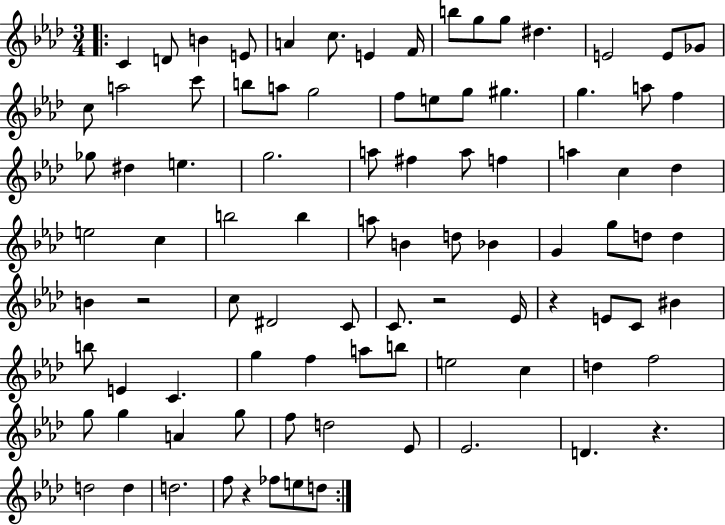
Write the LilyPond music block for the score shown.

{
  \clef treble
  \numericTimeSignature
  \time 3/4
  \key aes \major
  \repeat volta 2 { \bar ".|:" c'4 d'8 b'4 e'8 | a'4 c''8. e'4 f'16 | b''8 g''8 g''8 dis''4. | e'2 e'8 ges'8 | \break c''8 a''2 c'''8 | b''8 a''8 g''2 | f''8 e''8 g''8 gis''4. | g''4. a''8 f''4 | \break ges''8 dis''4 e''4. | g''2. | a''8 fis''4 a''8 f''4 | a''4 c''4 des''4 | \break e''2 c''4 | b''2 b''4 | a''8 b'4 d''8 bes'4 | g'4 g''8 d''8 d''4 | \break b'4 r2 | c''8 dis'2 c'8 | c'8. r2 ees'16 | r4 e'8 c'8 bis'4 | \break b''8 e'4 c'4. | g''4 f''4 a''8 b''8 | e''2 c''4 | d''4 f''2 | \break g''8 g''4 a'4 g''8 | f''8 d''2 ees'8 | ees'2. | d'4. r4. | \break d''2 d''4 | d''2. | f''8 r4 fes''8 e''8 d''8 | }
}